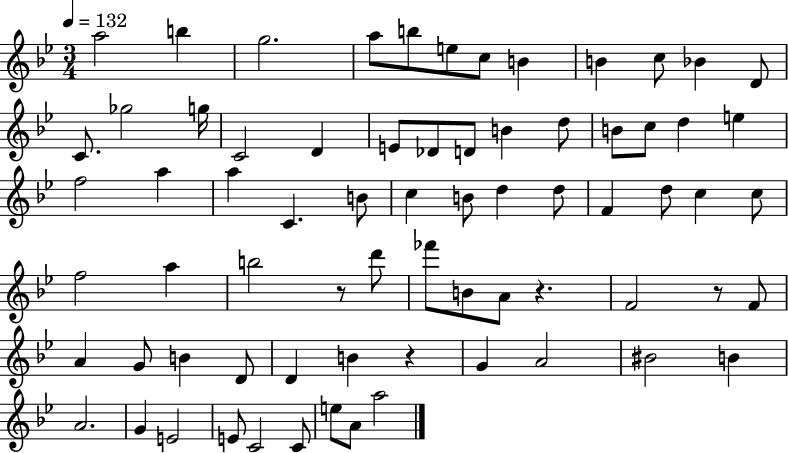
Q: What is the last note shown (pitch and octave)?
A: A5